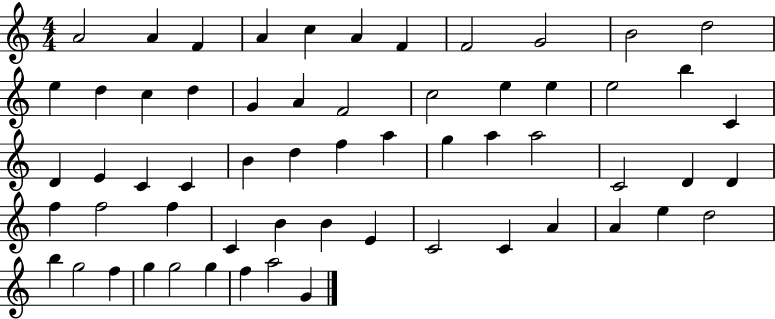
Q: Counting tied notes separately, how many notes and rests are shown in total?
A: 60